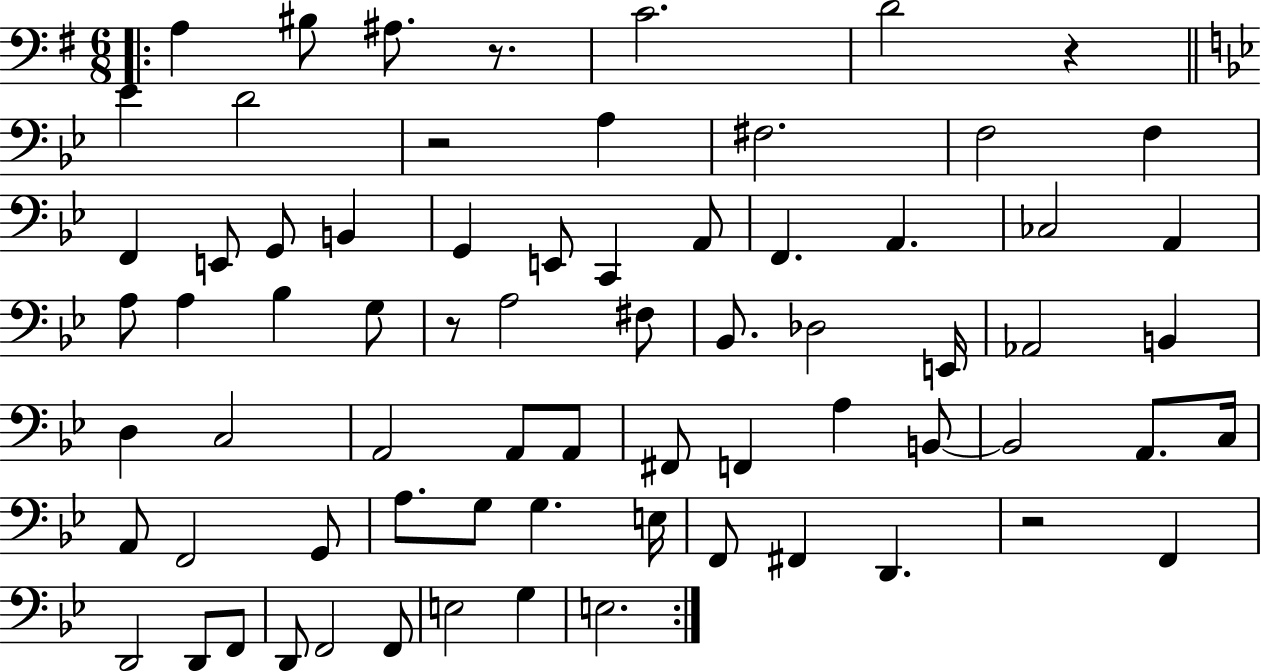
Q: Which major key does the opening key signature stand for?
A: G major